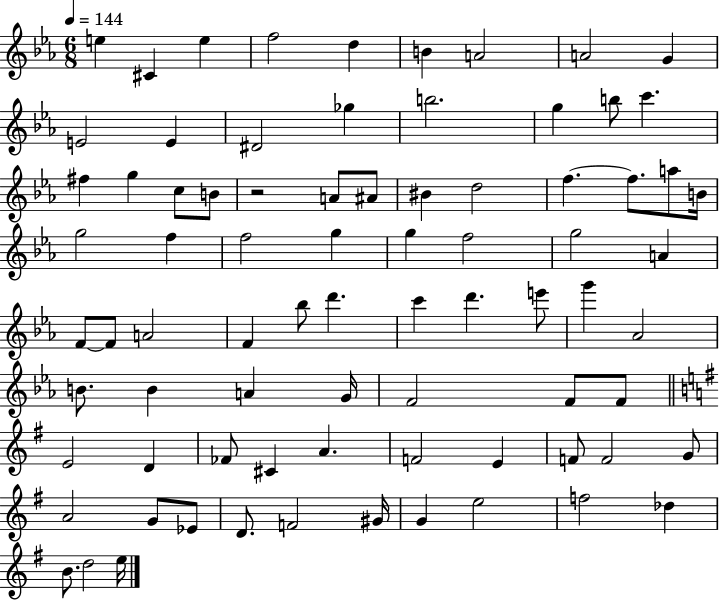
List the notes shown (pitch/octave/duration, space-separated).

E5/q C#4/q E5/q F5/h D5/q B4/q A4/h A4/h G4/q E4/h E4/q D#4/h Gb5/q B5/h. G5/q B5/e C6/q. F#5/q G5/q C5/e B4/e R/h A4/e A#4/e B#4/q D5/h F5/q. F5/e. A5/e B4/s G5/h F5/q F5/h G5/q G5/q F5/h G5/h A4/q F4/e F4/e A4/h F4/q Bb5/e D6/q. C6/q D6/q. E6/e G6/q Ab4/h B4/e. B4/q A4/q G4/s F4/h F4/e F4/e E4/h D4/q Fb4/e C#4/q A4/q. F4/h E4/q F4/e F4/h G4/e A4/h G4/e Eb4/e D4/e. F4/h G#4/s G4/q E5/h F5/h Db5/q B4/e. D5/h E5/s